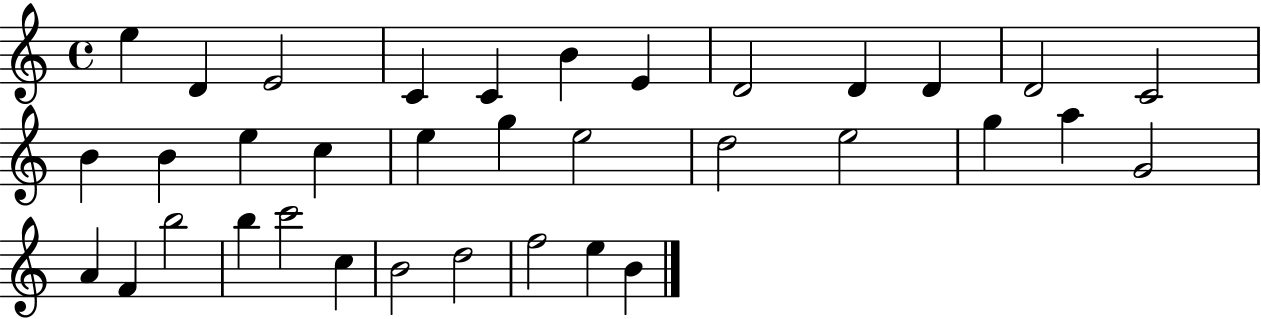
{
  \clef treble
  \time 4/4
  \defaultTimeSignature
  \key c \major
  e''4 d'4 e'2 | c'4 c'4 b'4 e'4 | d'2 d'4 d'4 | d'2 c'2 | \break b'4 b'4 e''4 c''4 | e''4 g''4 e''2 | d''2 e''2 | g''4 a''4 g'2 | \break a'4 f'4 b''2 | b''4 c'''2 c''4 | b'2 d''2 | f''2 e''4 b'4 | \break \bar "|."
}